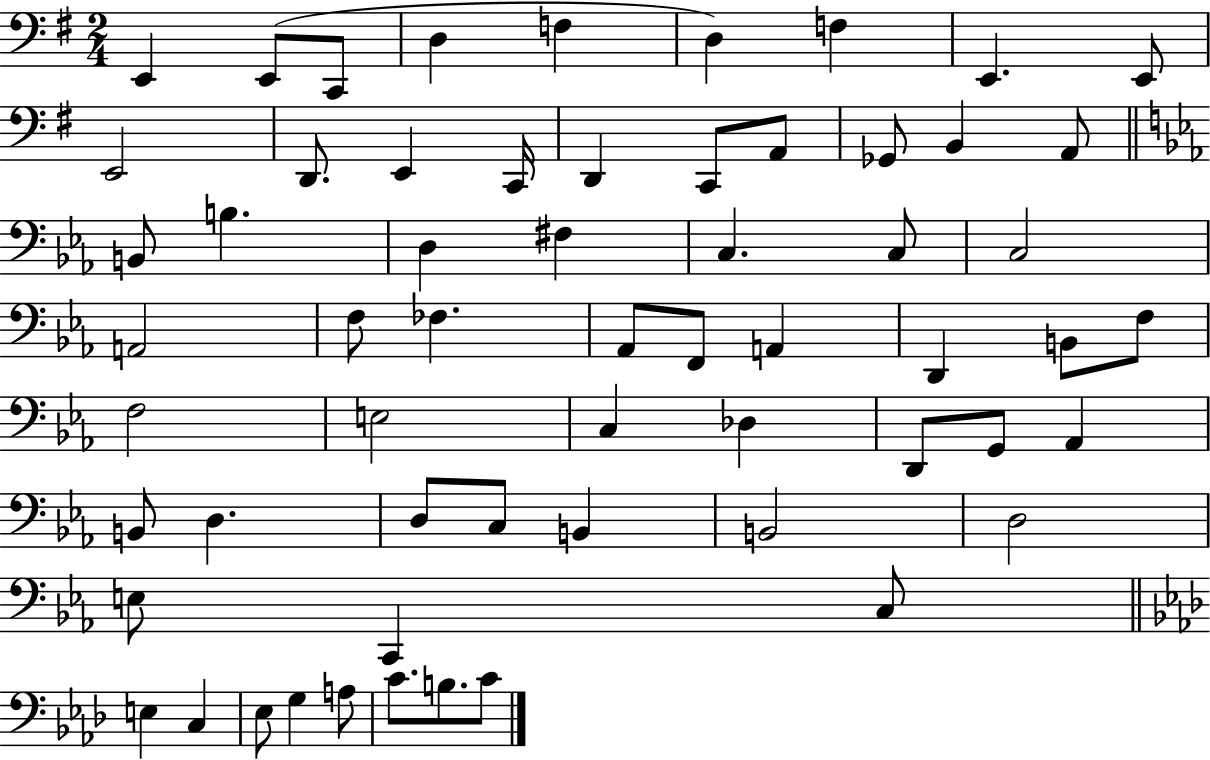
E2/q E2/e C2/e D3/q F3/q D3/q F3/q E2/q. E2/e E2/h D2/e. E2/q C2/s D2/q C2/e A2/e Gb2/e B2/q A2/e B2/e B3/q. D3/q F#3/q C3/q. C3/e C3/h A2/h F3/e Fb3/q. Ab2/e F2/e A2/q D2/q B2/e F3/e F3/h E3/h C3/q Db3/q D2/e G2/e Ab2/q B2/e D3/q. D3/e C3/e B2/q B2/h D3/h E3/e C2/q C3/e E3/q C3/q Eb3/e G3/q A3/e C4/e. B3/e. C4/e